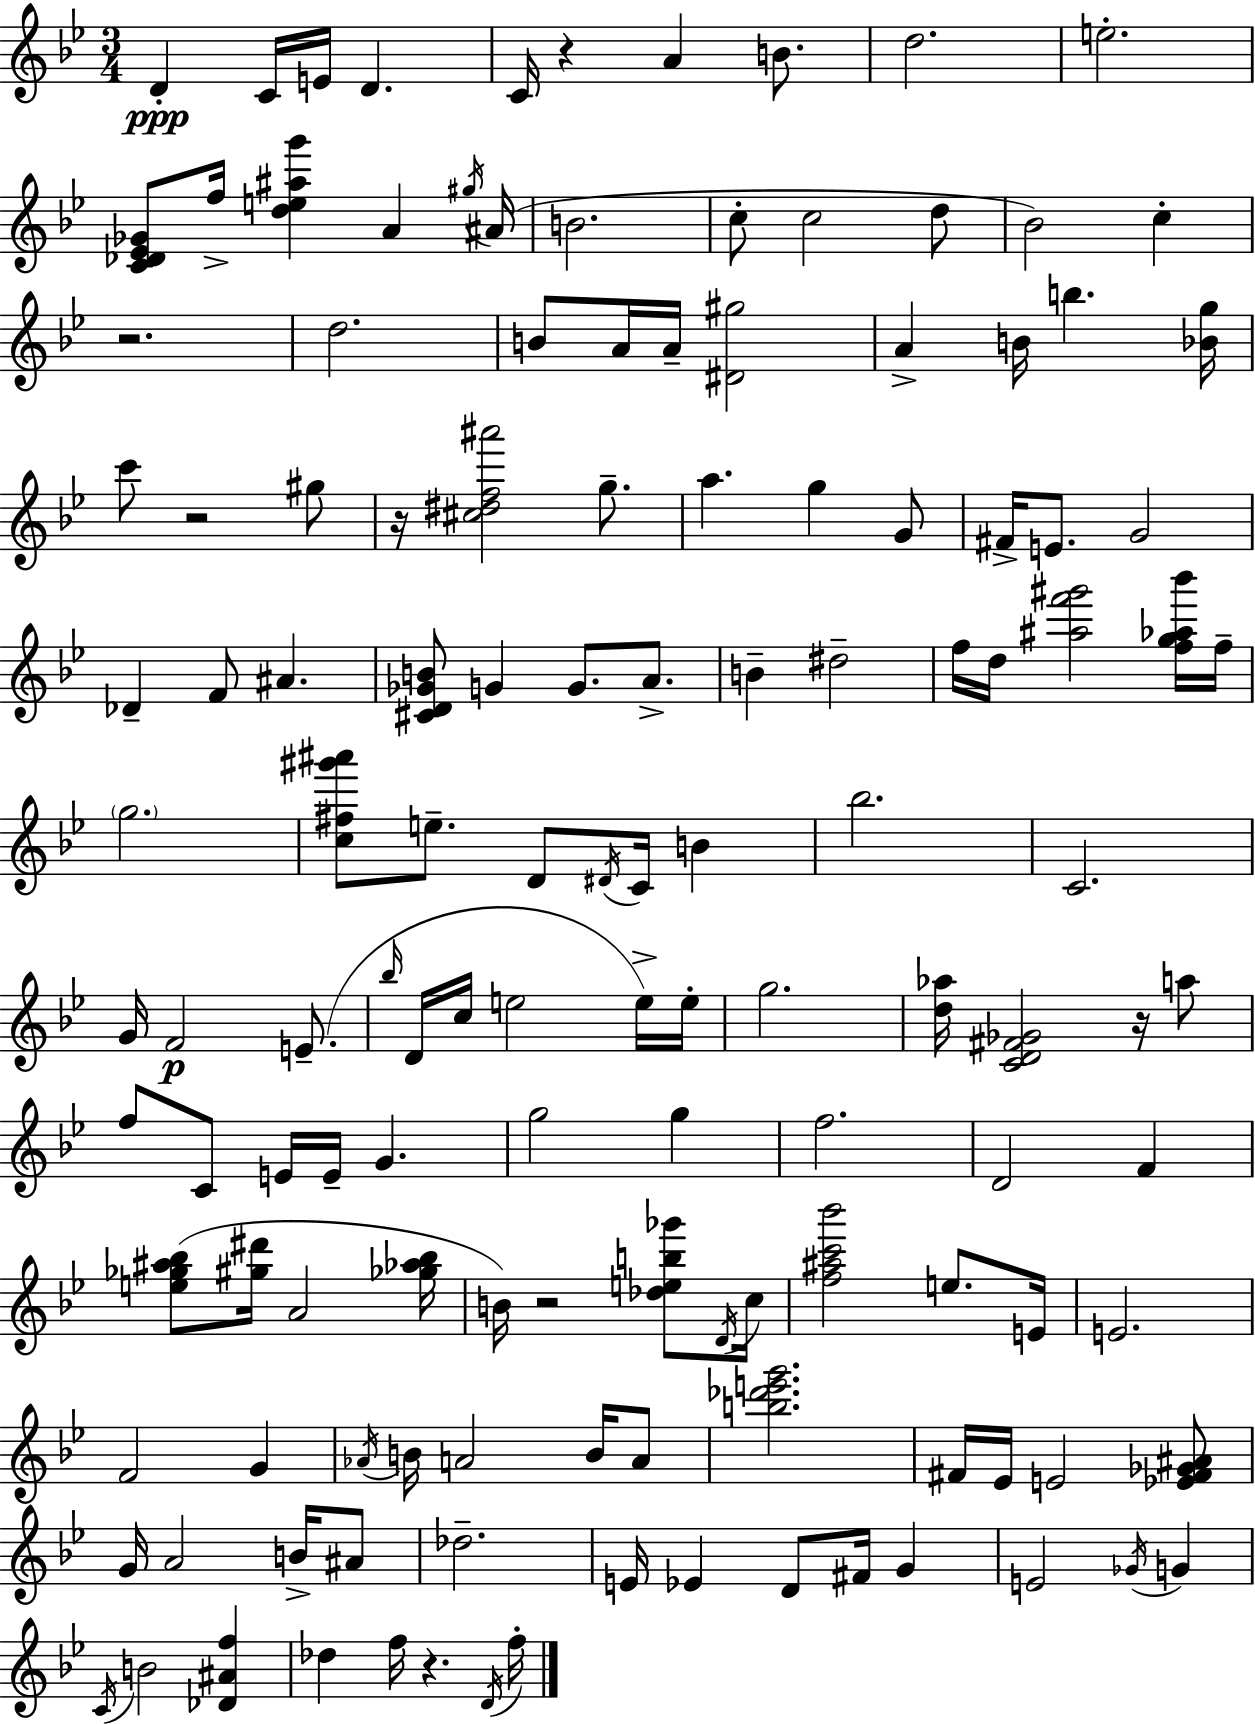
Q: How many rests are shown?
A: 7